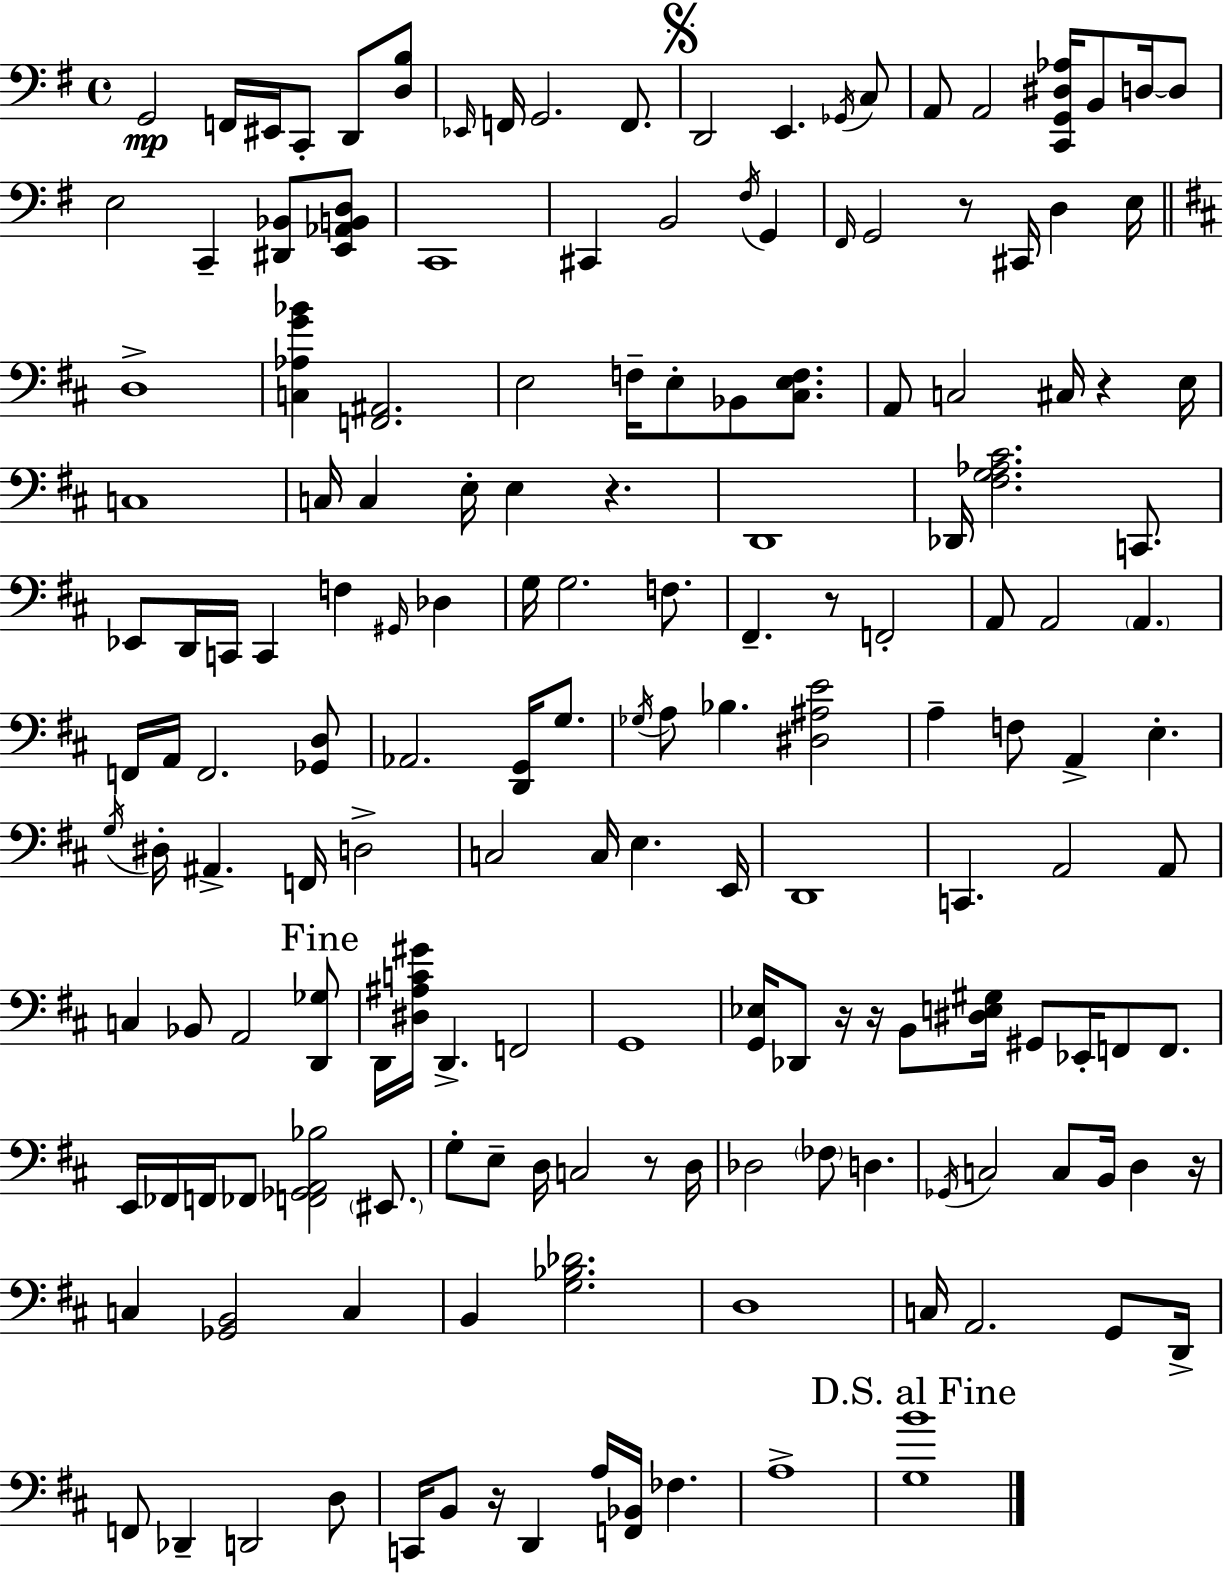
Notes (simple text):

G2/h F2/s E#2/s C2/e D2/e [D3,B3]/e {Eb2/s} F2/s G2/h. F2/e. D2/h E2/q. {Gb2/s} C3/e A2/e A2/h [C2,G2,D#3,Ab3]/s B2/e D3/s D3/e E3/h C2/q [D#2,Bb2]/e [E2,Ab2,B2,D3]/e C2/w C#2/q B2/h {F#3/s} G2/q {F#2/s} G2/h R/e C#2/s D3/q E3/s D3/w [C3,Ab3,G4,Bb4]/q [F2,A#2]/h. E3/h F3/s E3/e Bb2/e [C#3,E3,F3]/e. A2/e C3/h C#3/s R/q E3/s C3/w C3/s C3/q E3/s E3/q R/q. D2/w Db2/s [F#3,G3,Ab3,C#4]/h. C2/e. Eb2/e D2/s C2/s C2/q F3/q {G#2/s} Db3/q G3/s G3/h. F3/e. F#2/q. R/e F2/h A2/e A2/h A2/q. F2/s A2/s F2/h. [Gb2,D3]/e Ab2/h. [D2,G2]/s G3/e. {Gb3/s} A3/e Bb3/q. [D#3,A#3,E4]/h A3/q F3/e A2/q E3/q. {G3/s} D#3/s A#2/q. F2/s D3/h C3/h C3/s E3/q. E2/s D2/w C2/q. A2/h A2/e C3/q Bb2/e A2/h [D2,Gb3]/e D2/s [D#3,A#3,C4,G#4]/s D2/q. F2/h G2/w [G2,Eb3]/s Db2/e R/s R/s B2/e [D#3,E3,G#3]/s G#2/e Eb2/s F2/e F2/e. E2/s Fb2/s F2/s Fb2/e [F2,Gb2,A2,Bb3]/h E#2/e. G3/e E3/e D3/s C3/h R/e D3/s Db3/h Fb3/e D3/q. {Gb2/s} C3/h C3/e B2/s D3/q R/s C3/q [Gb2,B2]/h C3/q B2/q [G3,Bb3,Db4]/h. D3/w C3/s A2/h. G2/e D2/s F2/e Db2/q D2/h D3/e C2/s B2/e R/s D2/q A3/s [F2,Bb2]/s Fb3/q. A3/w [G3,B4]/w